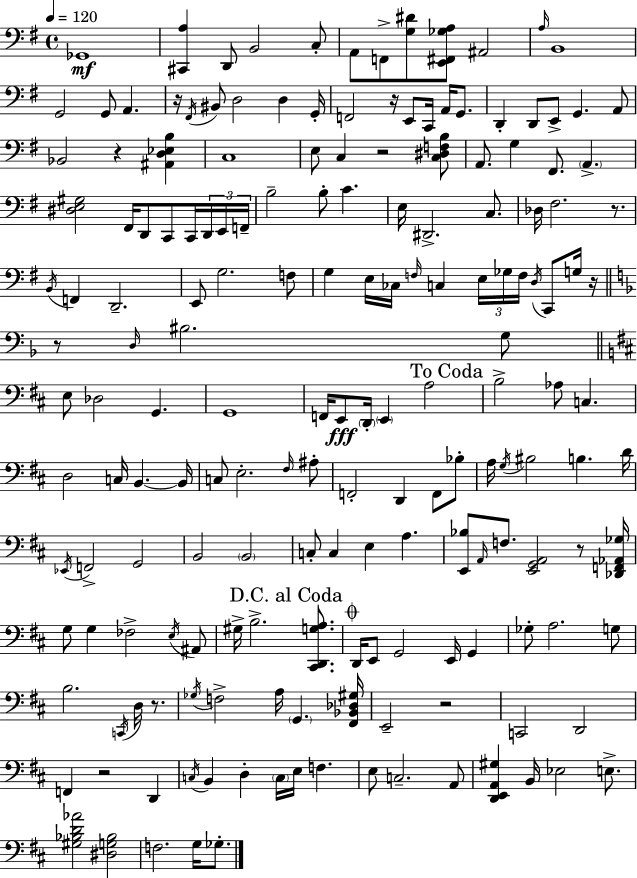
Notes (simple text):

Gb2/w [C#2,A3]/q D2/e B2/h C3/e A2/e F2/e [G3,D#4]/e [E2,F#2,Gb3,A3]/e A#2/h {A3/s} B2/w G2/h G2/e A2/q. R/s {F#2/s} B#2/e D3/h D3/q G2/s F2/h R/s E2/e C2/s A2/s G2/e. D2/q D2/e E2/e G2/q. A2/e Bb2/h R/q [A#2,D3,Eb3,B3]/q C3/w E3/e C3/q R/h [C3,D#3,F3,B3]/e A2/e. G3/q F#2/e. A2/q. [D#3,E3,G#3]/h F#2/s D2/e C2/e C2/s 3(D2/s E2/s F2/s) B3/h B3/e C4/q. E3/s D#2/h. C3/e. Db3/s F#3/h. R/e. {B2/s} F2/q D2/h. E2/e G3/h. F3/e G3/q E3/s Cb3/s {F3/s} C3/q 3(E3/s Gb3/s F3/s) {D3/s} C2/e G3/s R/s R/e {D3/s} B#3/h. G3/e E3/e Db3/h G2/q. G2/w F2/s E2/e D2/s E2/q A3/h B3/h Ab3/e C3/q. D3/h C3/s B2/q. B2/s C3/e E3/h. {F#3/s} A#3/e F2/h D2/q F2/e Bb3/e A3/s {G3/s} B#3/h B3/q. D4/s {Eb2/s} F2/h G2/h B2/h B2/h C3/e C3/q E3/q A3/q. [E2,Bb3]/e {A2/s} F3/e. [E2,G2,A2]/h R/e [Db2,F2,Ab2,Gb3]/s G3/e G3/q Fb3/h {E3/s} A#2/e G#3/s B3/h. [C#2,D2,G3,A3]/e. D2/s E2/e G2/h E2/s G2/q Gb3/e A3/h. G3/e B3/h. {C2/s} D3/s R/e. {Gb3/s} F3/h A3/s G2/q. [F#2,Bb2,Db3,G#3]/s E2/h R/h C2/h D2/h F2/q R/h D2/q {C3/s} B2/q D3/q C3/s E3/s F3/q. E3/e C3/h. A2/e [D2,E2,A2,G#3]/q B2/s Eb3/h E3/e. [G#3,Bb3,D4,Ab4]/h [D#3,G3,Bb3]/h F3/h. G3/s Gb3/e.